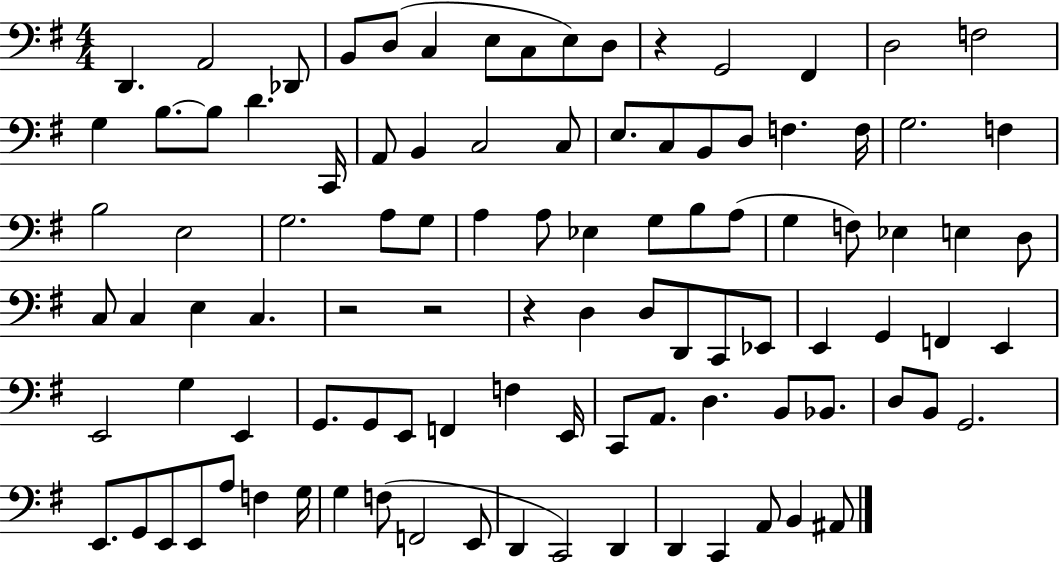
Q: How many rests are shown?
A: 4